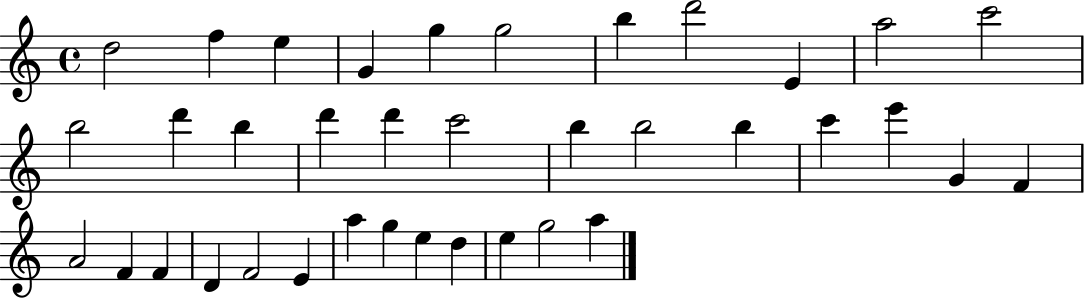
D5/h F5/q E5/q G4/q G5/q G5/h B5/q D6/h E4/q A5/h C6/h B5/h D6/q B5/q D6/q D6/q C6/h B5/q B5/h B5/q C6/q E6/q G4/q F4/q A4/h F4/q F4/q D4/q F4/h E4/q A5/q G5/q E5/q D5/q E5/q G5/h A5/q